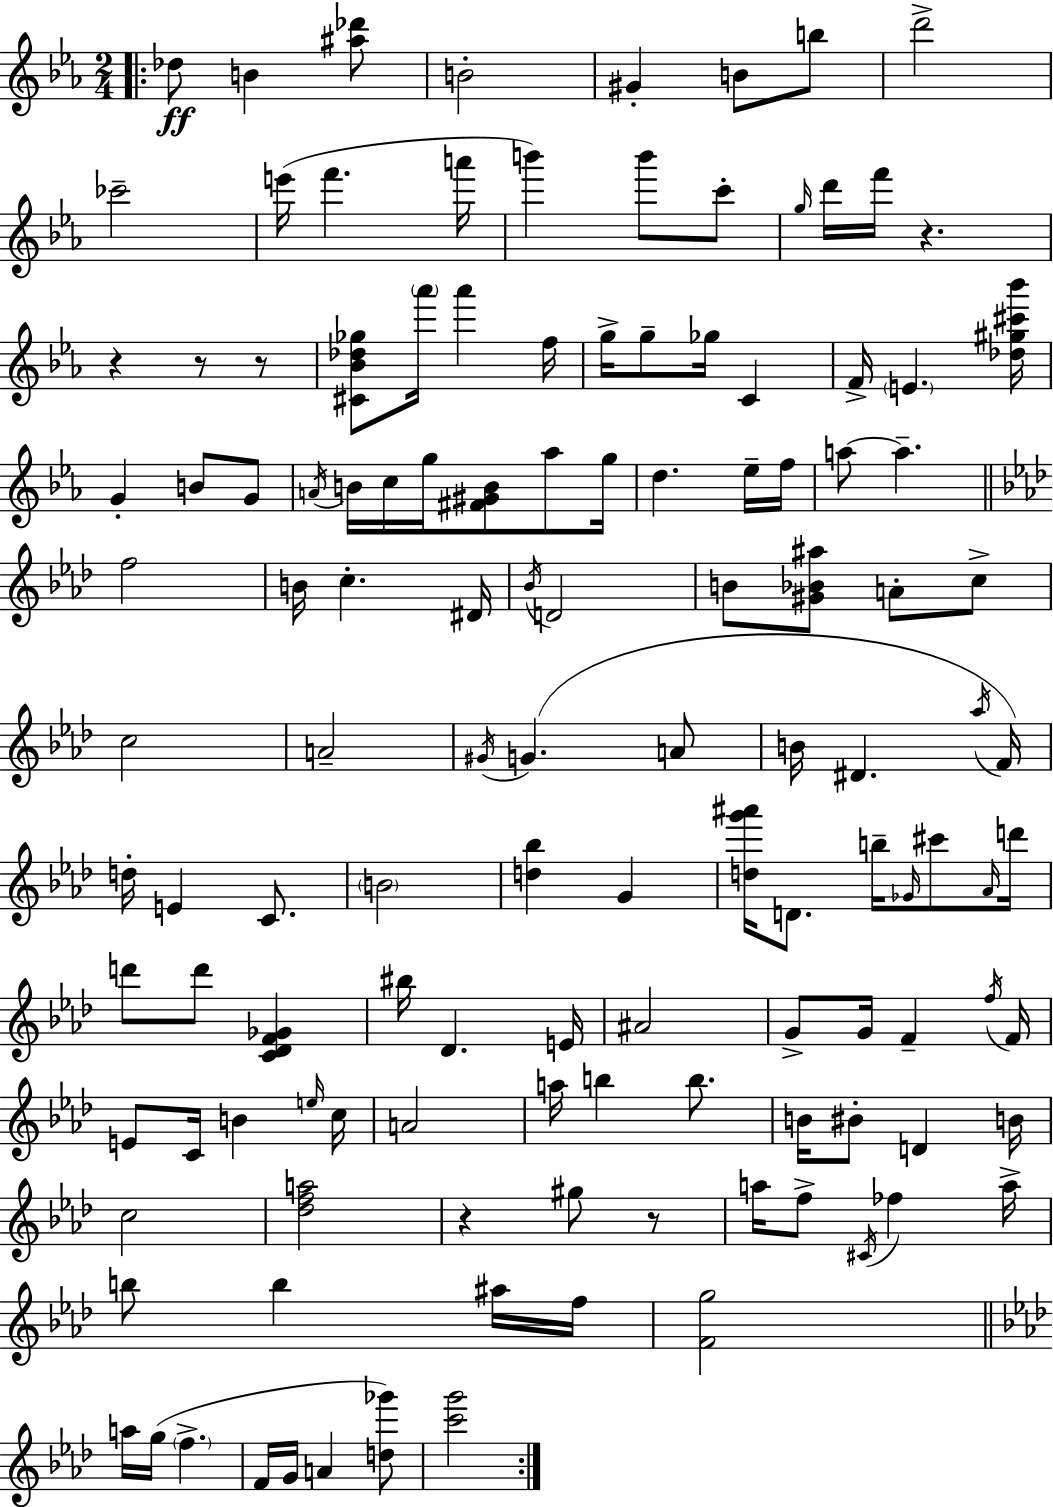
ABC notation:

X:1
T:
M:2/4
L:1/8
K:Cm
|: !ff!_d =B2 [^a_d'] | .=B4 | .^G2 =B =b | !accent!d'4 |
!tenuto!_c'4 | (=e'/2 f'3 =a'/2 | =b'2) =b' .c' | {g/2} d'/2 f'/2 z3 |
z2 z z | [^CB_d_g] a'/2 a'2 f/2 | !accent!g/2 !tenuto!g _g/2 C2 | !accent!F/2 =E3 [_d^g^c'b']/2 |
.G2 =B G | {/=A/2} =B/2 c/2 g/2 [^F^G=B] _a =g/2 | d3 !tenuto!e/2 f/2 | =a- !tenuto!=a3 ||
K:Fm
f4 | =B/2 .c3 ^D/2 | {/B/2} =D4 | =B [^G_B^a] .=A !accent!c |
c4 | !tenuto!=A4 | {/^G/2} (=G3 =A | =B/2 ^D3 {/a/2} F/2) |
.=d/2 =E2 C3/2 | =B4 | [=db]2 G2 | [=dg'^a']/2 =D3/2 !tenuto!=b/2 {_G/2} ^c' {_A/2} =d'/2 |
=d' =d' [C_DF_G]2 | ^b/2 D3 =E/2 | ^A4 | !accent!G G/2 !tenuto!F2 {/f/2} F/2 |
=E C/2 =B2 {=e/2} c/2 | =A4 | =a/2 =b2 =b3/2 | =B/2 .^B =D2 =B/2 |
c4 | [df=a]4 | z2 ^g z | =a/2 !accent!f {/^C/2} _f2 !accent!=a/2 |
=b =b2 ^a/2 f/2 | [Fg]4 ||
K:Ab
=a/2 (g/2 !accent!f3 | F/2 G/2 =A2 [=d_g']) | [c'g']4 :|